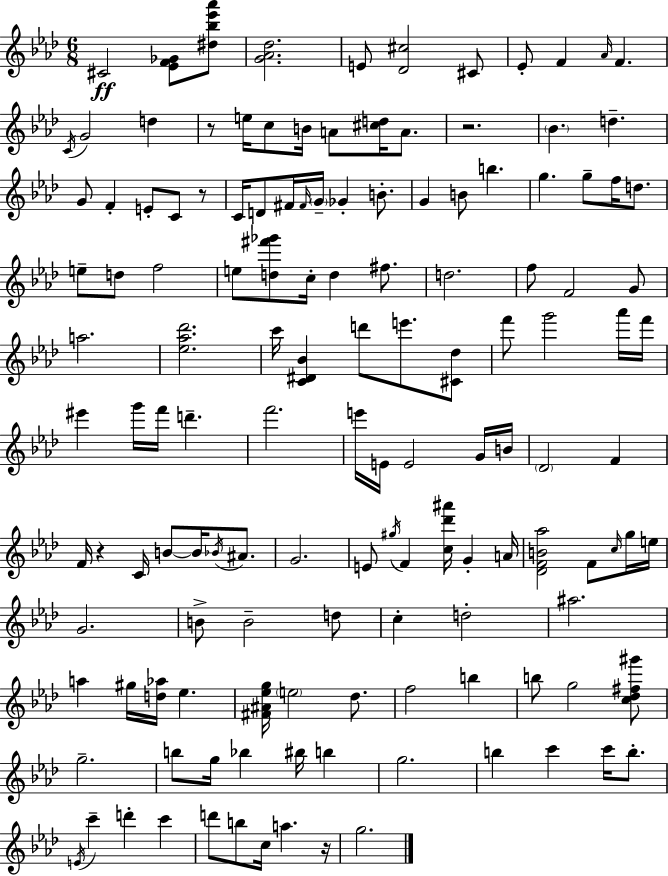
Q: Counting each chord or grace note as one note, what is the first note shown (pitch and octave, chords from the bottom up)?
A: C#4